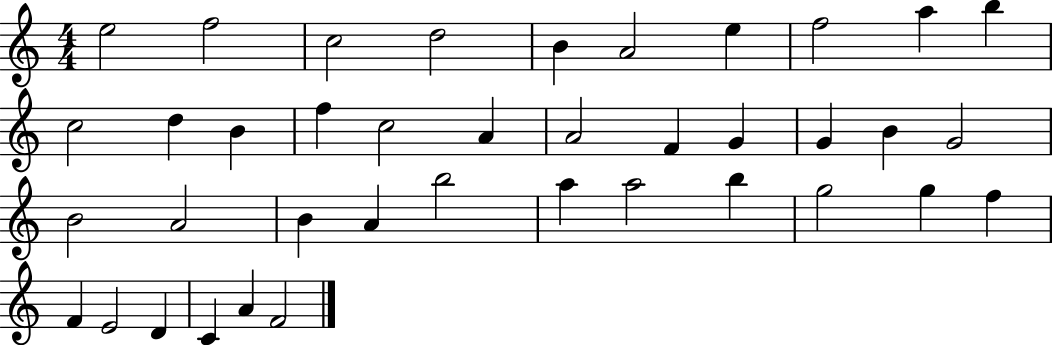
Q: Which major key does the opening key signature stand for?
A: C major